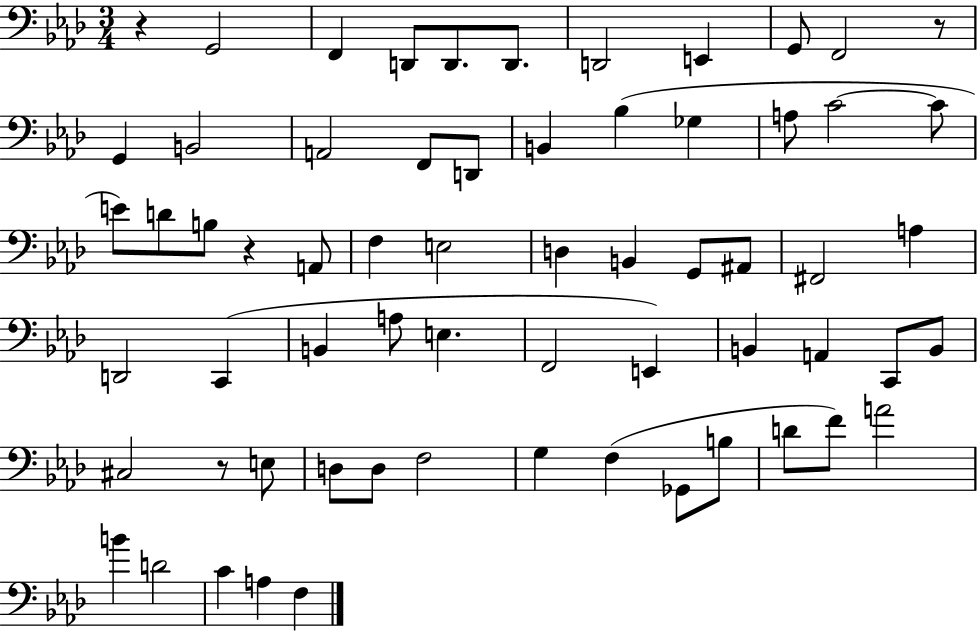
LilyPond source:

{
  \clef bass
  \numericTimeSignature
  \time 3/4
  \key aes \major
  r4 g,2 | f,4 d,8 d,8. d,8. | d,2 e,4 | g,8 f,2 r8 | \break g,4 b,2 | a,2 f,8 d,8 | b,4 bes4( ges4 | a8 c'2~ c'8 | \break e'8) d'8 b8 r4 a,8 | f4 e2 | d4 b,4 g,8 ais,8 | fis,2 a4 | \break d,2 c,4( | b,4 a8 e4. | f,2 e,4) | b,4 a,4 c,8 b,8 | \break cis2 r8 e8 | d8 d8 f2 | g4 f4( ges,8 b8 | d'8 f'8) a'2 | \break b'4 d'2 | c'4 a4 f4 | \bar "|."
}